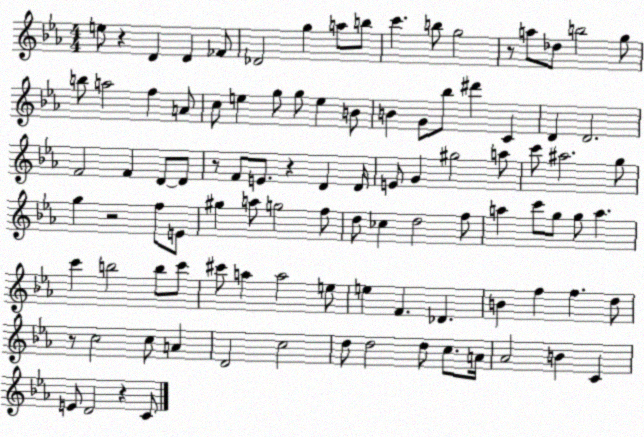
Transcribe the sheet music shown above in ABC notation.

X:1
T:
M:4/4
L:1/8
K:Eb
=e z2 D2 D2 _F | _D4 g2 =a =b | c'3 =b g4 | z =a _d =b4 g |
=b =a4 f2 =A | c =e2 g g =e2 =B | =B2 G _b ^d'2 C2 | D2 D6 |
F4 F2 D- D | z F =E3/2 z2 D2 D/2 | =E G2 ^g4 =a | c' ^a6 g |
g2 z4 f =E | ^g2 =a =g4 f | d _c2 d4 f | =a2 c' g g =a3 |
c'2 =b4 =b c' | ^c' =a2 =a4 =e | =e2 F3 _D3 | =B2 f2 f3 d |
z c4 c =A2 | D4 c4 | d d4 d c3/2 =A/2 | A4 =B2 C2 |
=E D4 z2 C |]